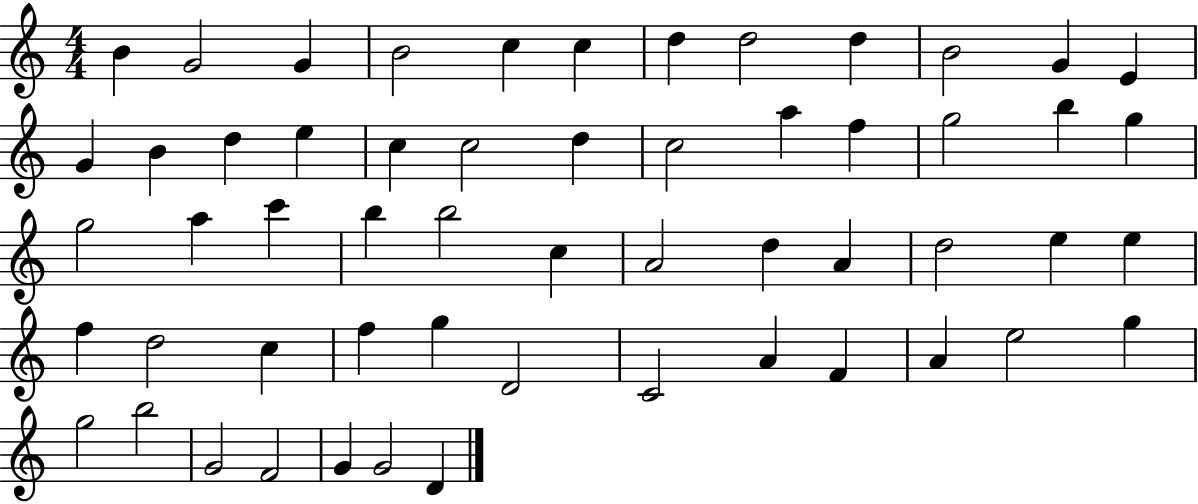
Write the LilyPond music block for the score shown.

{
  \clef treble
  \numericTimeSignature
  \time 4/4
  \key c \major
  b'4 g'2 g'4 | b'2 c''4 c''4 | d''4 d''2 d''4 | b'2 g'4 e'4 | \break g'4 b'4 d''4 e''4 | c''4 c''2 d''4 | c''2 a''4 f''4 | g''2 b''4 g''4 | \break g''2 a''4 c'''4 | b''4 b''2 c''4 | a'2 d''4 a'4 | d''2 e''4 e''4 | \break f''4 d''2 c''4 | f''4 g''4 d'2 | c'2 a'4 f'4 | a'4 e''2 g''4 | \break g''2 b''2 | g'2 f'2 | g'4 g'2 d'4 | \bar "|."
}